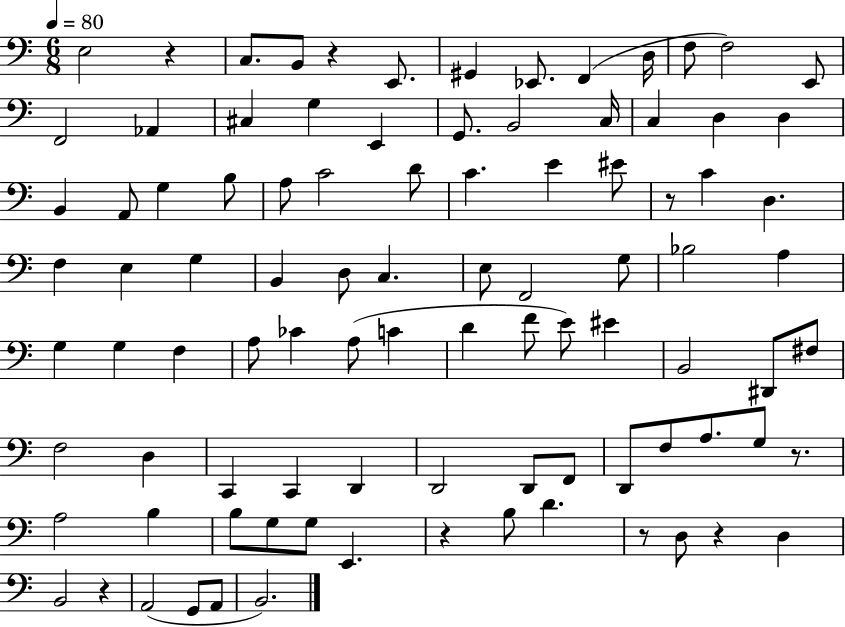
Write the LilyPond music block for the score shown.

{
  \clef bass
  \numericTimeSignature
  \time 6/8
  \key c \major
  \tempo 4 = 80
  e2 r4 | c8. b,8 r4 e,8. | gis,4 ees,8. f,4( d16 | f8 f2) e,8 | \break f,2 aes,4 | cis4 g4 e,4 | g,8. b,2 c16 | c4 d4 d4 | \break b,4 a,8 g4 b8 | a8 c'2 d'8 | c'4. e'4 eis'8 | r8 c'4 d4. | \break f4 e4 g4 | b,4 d8 c4. | e8 f,2 g8 | bes2 a4 | \break g4 g4 f4 | a8 ces'4 a8( c'4 | d'4 f'8 e'8) eis'4 | b,2 dis,8 fis8 | \break f2 d4 | c,4 c,4 d,4 | d,2 d,8 f,8 | d,8 f8 a8. g8 r8. | \break a2 b4 | b8 g8 g8 e,4. | r4 b8 d'4. | r8 d8 r4 d4 | \break b,2 r4 | a,2( g,8 a,8 | b,2.) | \bar "|."
}